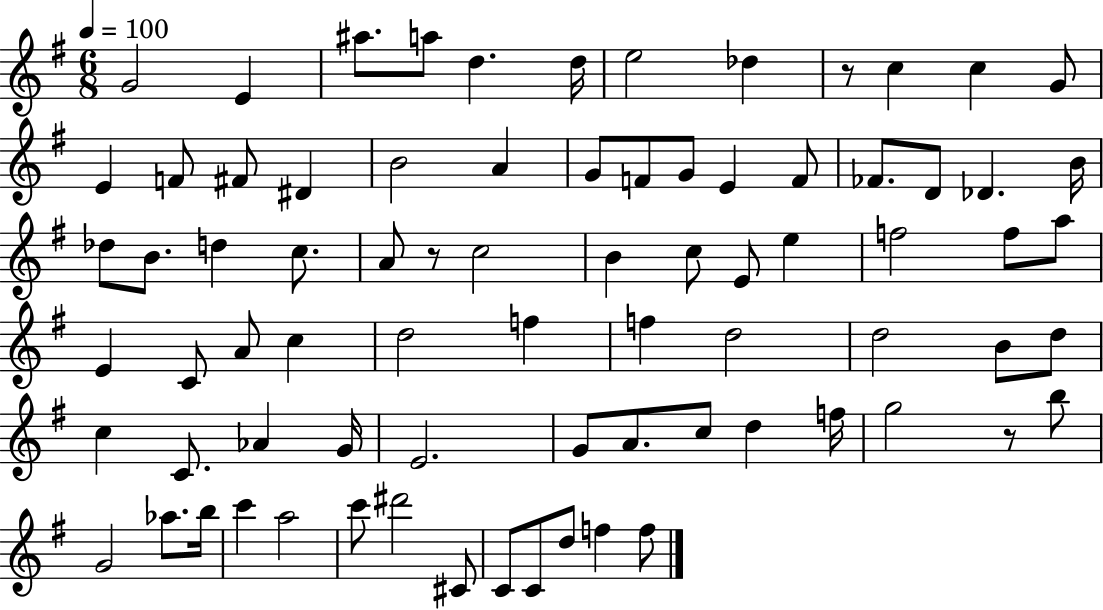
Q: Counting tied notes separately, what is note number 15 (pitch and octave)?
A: D#4